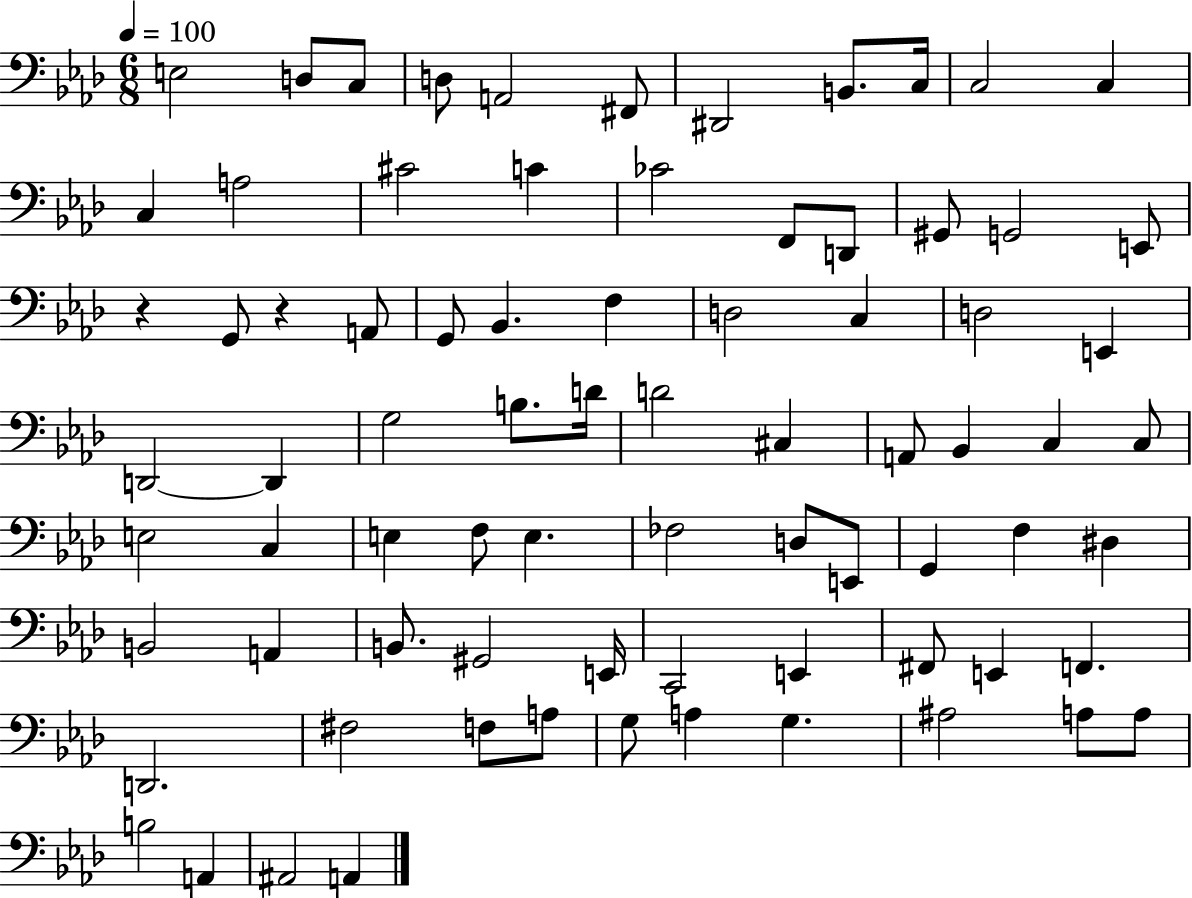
{
  \clef bass
  \numericTimeSignature
  \time 6/8
  \key aes \major
  \tempo 4 = 100
  e2 d8 c8 | d8 a,2 fis,8 | dis,2 b,8. c16 | c2 c4 | \break c4 a2 | cis'2 c'4 | ces'2 f,8 d,8 | gis,8 g,2 e,8 | \break r4 g,8 r4 a,8 | g,8 bes,4. f4 | d2 c4 | d2 e,4 | \break d,2~ d,4 | g2 b8. d'16 | d'2 cis4 | a,8 bes,4 c4 c8 | \break e2 c4 | e4 f8 e4. | fes2 d8 e,8 | g,4 f4 dis4 | \break b,2 a,4 | b,8. gis,2 e,16 | c,2 e,4 | fis,8 e,4 f,4. | \break d,2. | fis2 f8 a8 | g8 a4 g4. | ais2 a8 a8 | \break b2 a,4 | ais,2 a,4 | \bar "|."
}